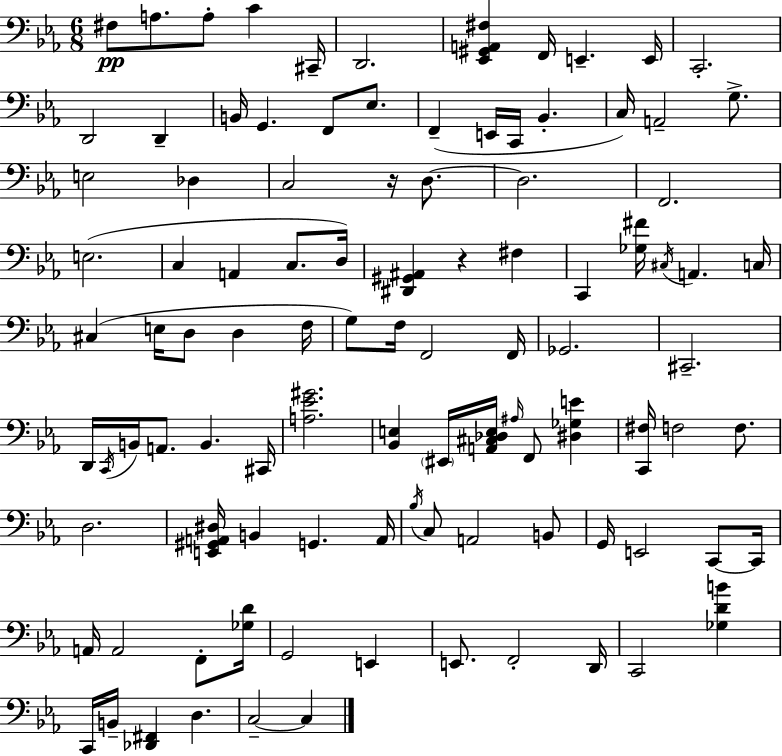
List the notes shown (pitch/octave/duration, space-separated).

F#3/e A3/e. A3/e C4/q C#2/s D2/h. [Eb2,G#2,A2,F#3]/q F2/s E2/q. E2/s C2/h. D2/h D2/q B2/s G2/q. F2/e Eb3/e. F2/q E2/s C2/s Bb2/q. C3/s A2/h G3/e. E3/h Db3/q C3/h R/s D3/e. D3/h. F2/h. E3/h. C3/q A2/q C3/e. D3/s [D#2,G#2,A#2]/q R/q F#3/q C2/q [Gb3,F#4]/s {C#3/s} A2/q. C3/s C#3/q E3/s D3/e D3/q F3/s G3/e F3/s F2/h F2/s Gb2/h. C#2/h. D2/s {C2/s} B2/s A2/e. B2/q. C#2/s [A3,Eb4,G#4]/h. [Bb2,E3]/q E#2/s [A2,C#3,Db3,E3]/s {A#3/s} F2/e [D#3,Gb3,E4]/q [C2,F#3]/s F3/h F3/e. D3/h. [E2,G#2,A2,D#3]/s B2/q G2/q. A2/s {Bb3/s} C3/e A2/h B2/e G2/s E2/h C2/e C2/s A2/s A2/h F2/e [Gb3,D4]/s G2/h E2/q E2/e. F2/h D2/s C2/h [Gb3,D4,B4]/q C2/s B2/s [Db2,F#2]/q D3/q. C3/h C3/q